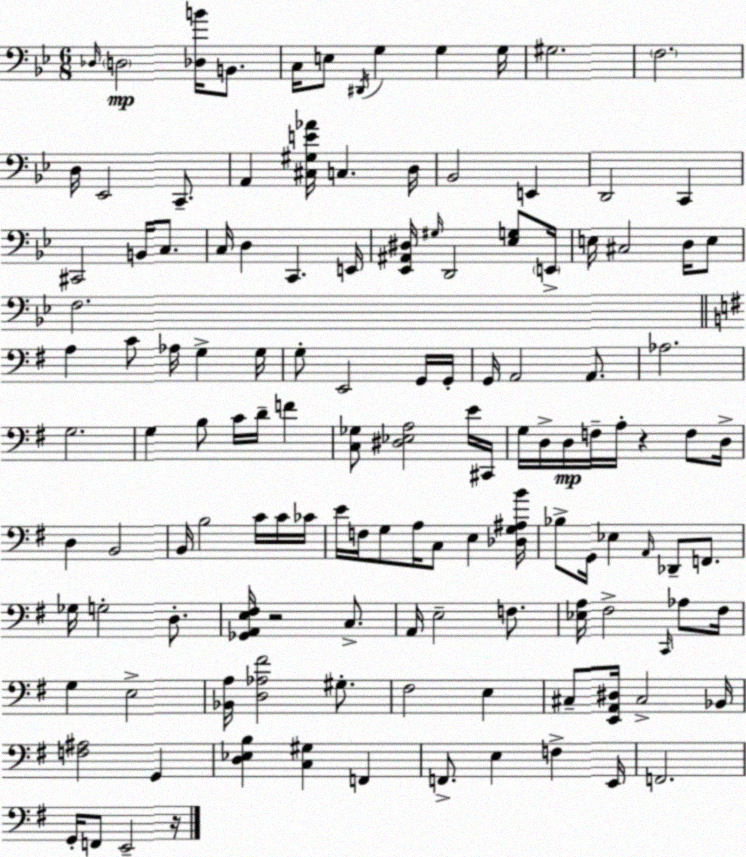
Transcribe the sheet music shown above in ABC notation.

X:1
T:
M:6/8
L:1/8
K:Gm clef=bass
{_D,/2} !mp!=D,4 [_D,=B]/2 =B,,3/2 | C,/2 =E, {/^D,,/2} G,2 G,2 G,/2 | ^G,6 | F,6 |
D,/2 E,,4 !tenuto!C,,3/2 | A,,2 [^C,^G,=E_A]/2 =C,3 D,/2 | B,,4 =E,,2 | D,,4 C,,2 |
^C,,4 =B,,/2 =C,3/2 | C,/2 D,2 C,,3 =E,,/2 | [E,,^A,,^D,]/2 {^G,/2} =D,,4 [E,=G,] !accent!=E,,/2 | =E,/2 ^C,4 D,/2 =E, |
F,6 ||
K:G clef=bass
A,2 C _A,/2 !accent!G,2 G,/2 | .G, E,,4 G,,/2 .G,,/2 | G,,/2 A,,4 A,,3/2 | _A,6 |
G,6 | G,2 B, C/2 !tenuto!D/2 =F2 | [C,_G,] [^D,_E,A,]4 =E/2 ^C,,/2 | G,/2 !accent!D,/2 !mp!D,/2 !tenuto!=F,/2 .A,/2 z2 =F, !accent!D,/2 |
D,2 B,,4 | B,,/2 B,4 C/2 C/2 _C/2 | E/2 =F,/2 G, A,/2 C, E,2 [_D,G,^A,B]/2 | !accent!_B, G,,/2 _E,2 {A,,/2} !tenuto!_D,, =F,,3/2 |
_G,/2 .=G,4 .D,3/2 | [_G,,A,,E,F,]/2 z4 !accent!C,3/2 | A,,/2 !tenuto!E,4 =F,3/2 | [_E,A,]/2 !accent!F,4 {C,,/2} _A, F,/2 |
G,2 !accent!E,4 | [_B,,A,]/2 [D,_A,F]4 .^G,3/2 | F,4 E,2 | !tenuto!^C, [E,,A,,^D,]/2 !accent!^C,4 _B,,/2 |
[=F,^A,]4 G,,2 | [D,_E,B,]2 [C,^G,]2 =F,,2 | !accent!=F,,3/2 E,2 !accent!=F,2 E,,/2 | =F,,6 |
.G,,/2 =F,, !tenuto!E,,4 z/2 |]